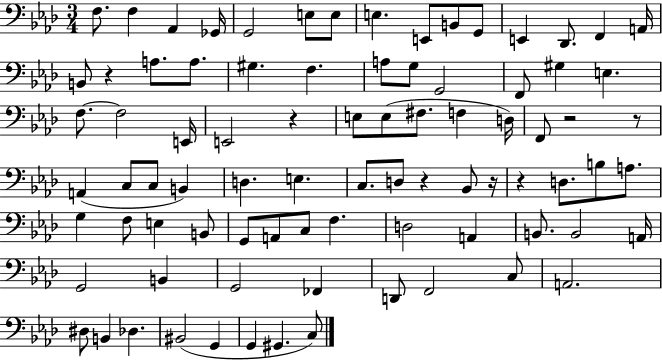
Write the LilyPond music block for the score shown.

{
  \clef bass
  \numericTimeSignature
  \time 3/4
  \key aes \major
  f8. f4 aes,4 ges,16 | g,2 e8 e8 | e4. e,8 b,8 g,8 | e,4 des,8. f,4 a,16 | \break b,8 r4 a8. a8. | gis4. f4. | a8 g8 g,2 | f,8 gis4 e4. | \break f8.~ f2 e,16 | e,2 r4 | e8 e8( fis8. f4 d16) | f,8 r2 r8 | \break a,4( c8 c8 b,4) | d4. e4. | c8. d8 r4 bes,8 r16 | r4 d8. b8 a8. | \break g4 f8 e4 b,8 | g,8 a,8 c8 f4. | d2 a,4 | b,8. b,2 a,16 | \break g,2 b,4 | g,2 fes,4 | d,8 f,2 c8 | a,2. | \break dis8 b,4 des4. | bis,2( g,4 | g,4 gis,4. c8) | \bar "|."
}